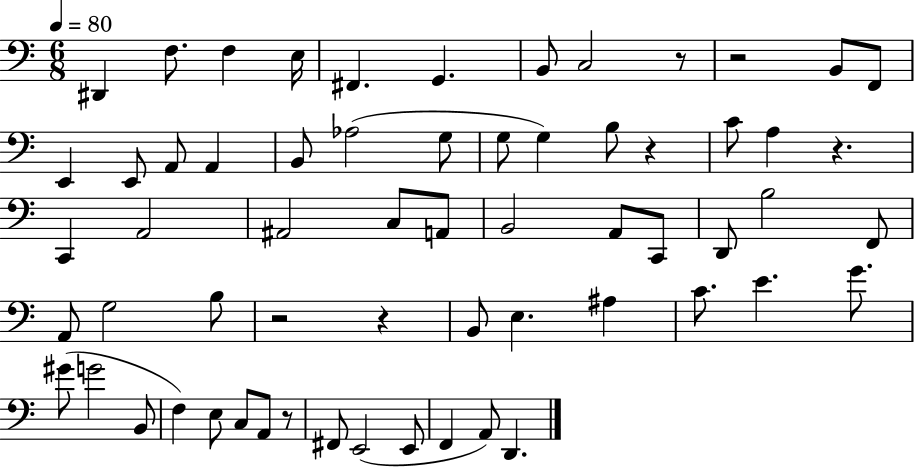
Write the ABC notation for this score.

X:1
T:
M:6/8
L:1/8
Q:1/4=80
K:C clef=bass
^D,,2 F,3/2 F,2 E,/2 | ^F,,3 G,,3 | B,, C,4 z | z4 B,, F,, |
E,,2 E,, A,, A,,2 | B,, (_A,4 G, | G, G,2) B, z2 | C A,2 z3 |
C,,2 A,,4 | ^A,,4 C, =A,, | B,,4 A,, C,, | D,, B,4 F,, |
A,, G,4 B, | z4 z2 | B,, E,3 ^A,2 | C3/2 E3 G3/2 |
(^G =G4 B,, | F,2) E, C, A,, z | ^F,, (E,,4 E,, | F,,2 A,,) D,,3 |]